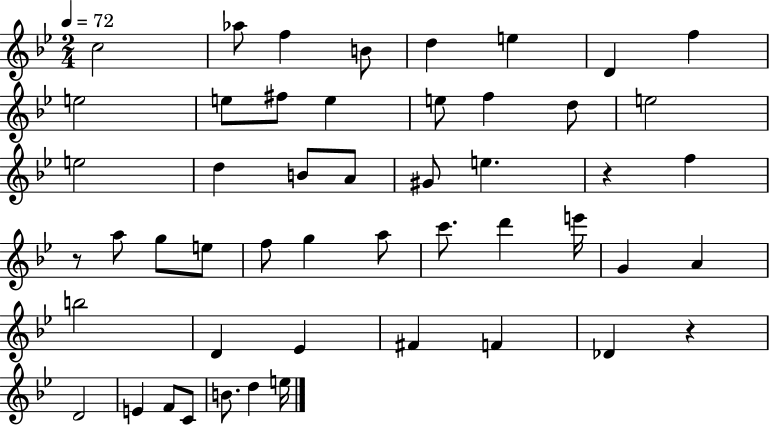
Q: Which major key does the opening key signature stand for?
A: Bb major